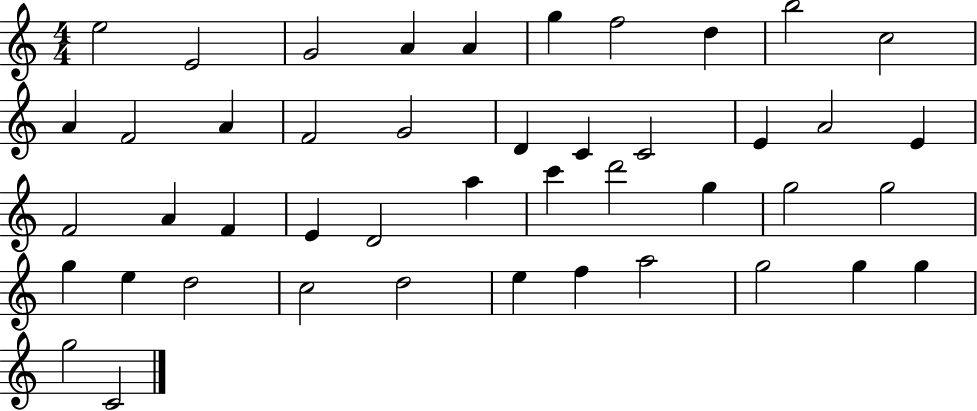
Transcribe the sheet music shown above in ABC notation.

X:1
T:
M:4/4
L:1/8
K:C
e4 E4 | G4 A2 A2 | g2 f4 d2 | b4 c4 |
A2 F4 A2 | F4 G4 | D2 C2 C4 | E2 A4 E2 |
F4 A2 F2 | E2 D4 a2 | c'2 d'4 g2 | g4 g4 |
g2 e2 d4 | c4 d4 | e2 f2 a4 | g4 g2 g2 |
g4 C4 |]